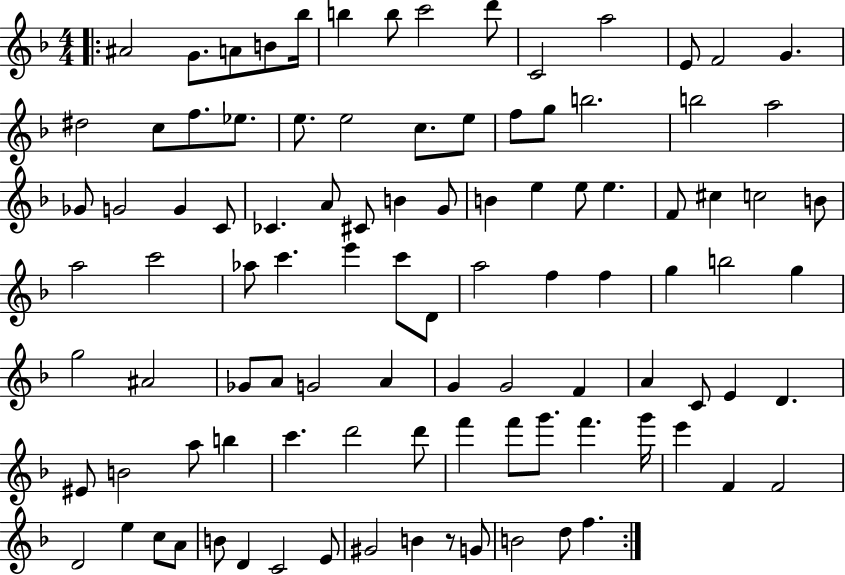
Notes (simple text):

A#4/h G4/e. A4/e B4/e Bb5/s B5/q B5/e C6/h D6/e C4/h A5/h E4/e F4/h G4/q. D#5/h C5/e F5/e. Eb5/e. E5/e. E5/h C5/e. E5/e F5/e G5/e B5/h. B5/h A5/h Gb4/e G4/h G4/q C4/e Cb4/q. A4/e C#4/e B4/q G4/e B4/q E5/q E5/e E5/q. F4/e C#5/q C5/h B4/e A5/h C6/h Ab5/e C6/q. E6/q C6/e D4/e A5/h F5/q F5/q G5/q B5/h G5/q G5/h A#4/h Gb4/e A4/e G4/h A4/q G4/q G4/h F4/q A4/q C4/e E4/q D4/q. E#4/e B4/h A5/e B5/q C6/q. D6/h D6/e F6/q F6/e G6/e. F6/q. G6/s E6/q F4/q F4/h D4/h E5/q C5/e A4/e B4/e D4/q C4/h E4/e G#4/h B4/q R/e G4/e B4/h D5/e F5/q.